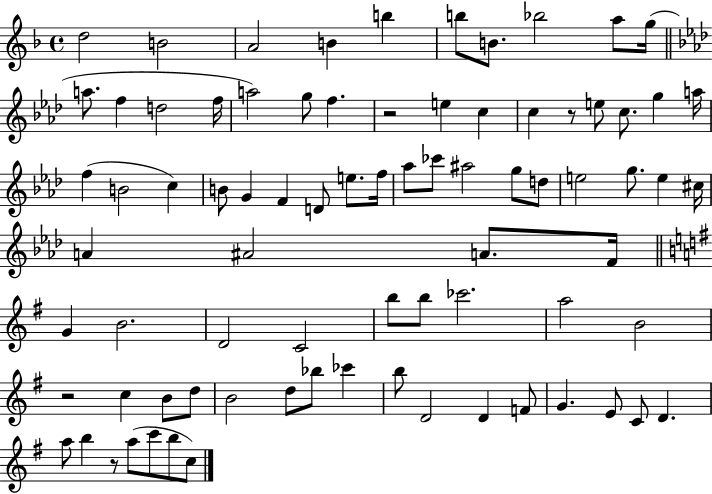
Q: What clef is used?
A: treble